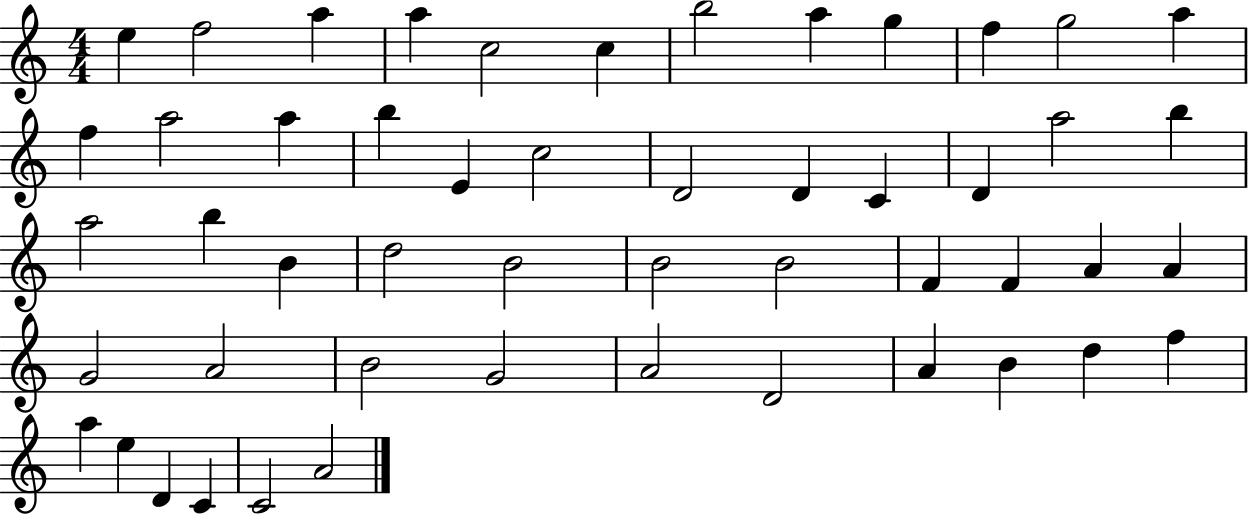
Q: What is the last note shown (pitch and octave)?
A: A4